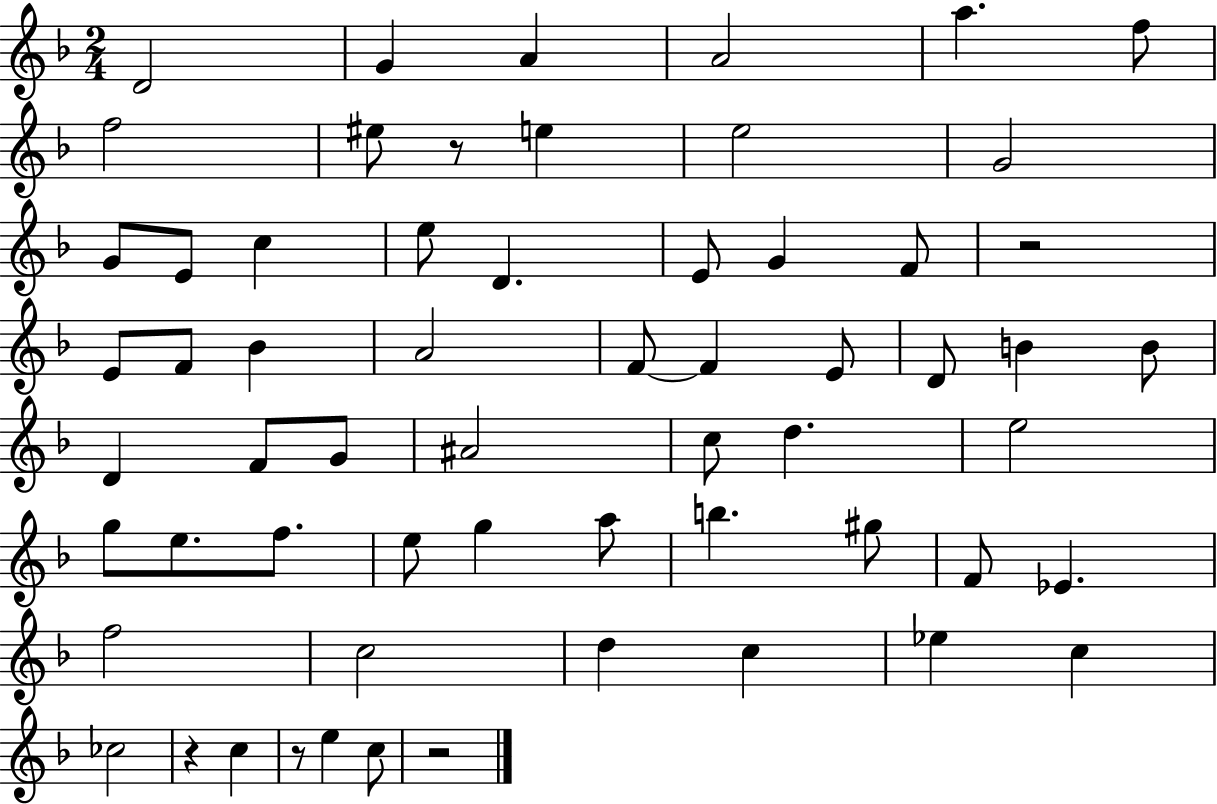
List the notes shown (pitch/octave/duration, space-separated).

D4/h G4/q A4/q A4/h A5/q. F5/e F5/h E#5/e R/e E5/q E5/h G4/h G4/e E4/e C5/q E5/e D4/q. E4/e G4/q F4/e R/h E4/e F4/e Bb4/q A4/h F4/e F4/q E4/e D4/e B4/q B4/e D4/q F4/e G4/e A#4/h C5/e D5/q. E5/h G5/e E5/e. F5/e. E5/e G5/q A5/e B5/q. G#5/e F4/e Eb4/q. F5/h C5/h D5/q C5/q Eb5/q C5/q Cb5/h R/q C5/q R/e E5/q C5/e R/h